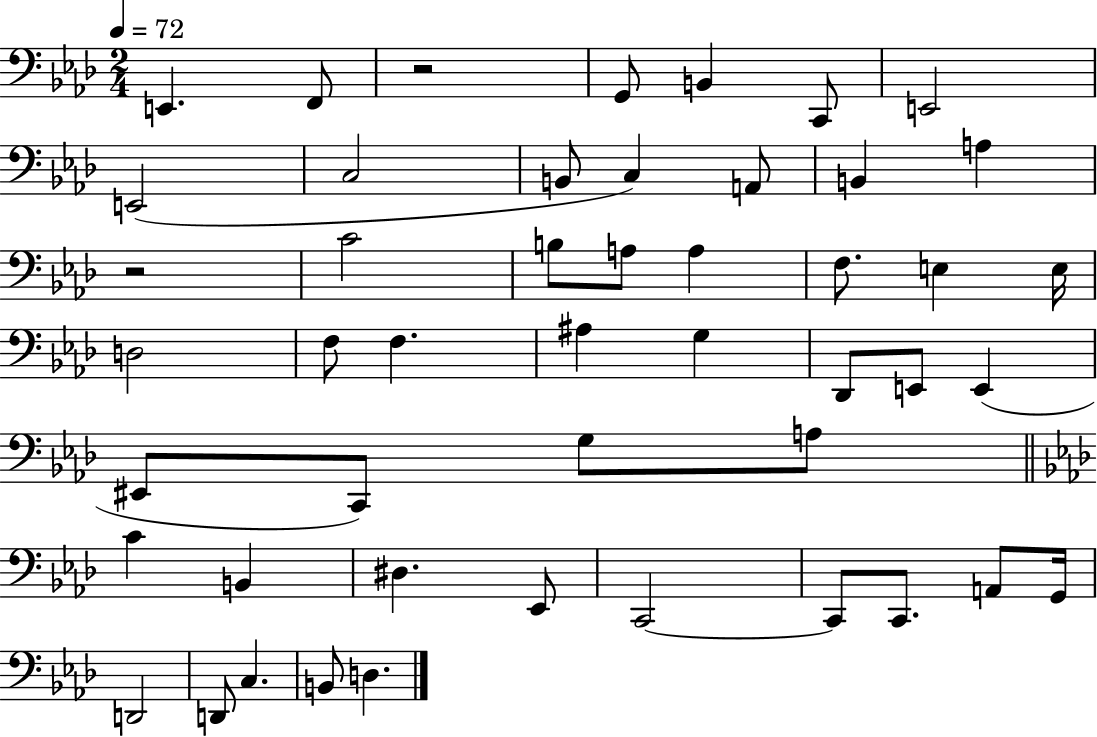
E2/q. F2/e R/h G2/e B2/q C2/e E2/h E2/h C3/h B2/e C3/q A2/e B2/q A3/q R/h C4/h B3/e A3/e A3/q F3/e. E3/q E3/s D3/h F3/e F3/q. A#3/q G3/q Db2/e E2/e E2/q E#2/e C2/e G3/e A3/e C4/q B2/q D#3/q. Eb2/e C2/h C2/e C2/e. A2/e G2/s D2/h D2/e C3/q. B2/e D3/q.